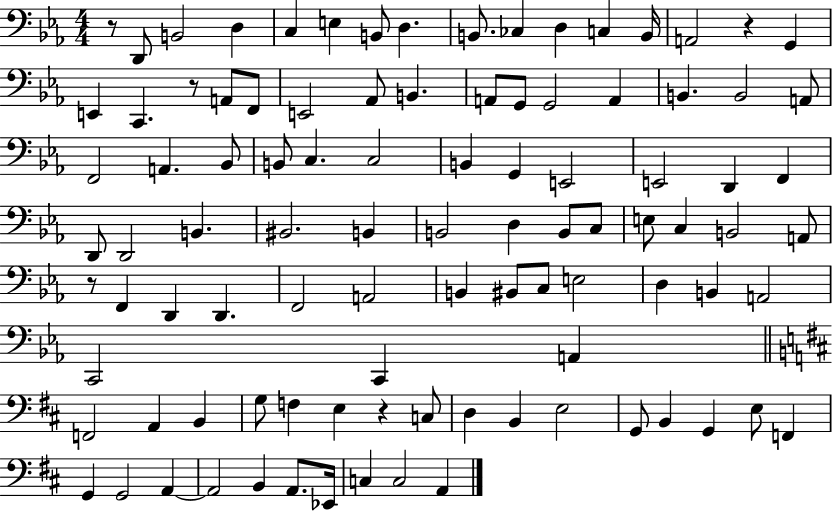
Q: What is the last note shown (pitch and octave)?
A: A2